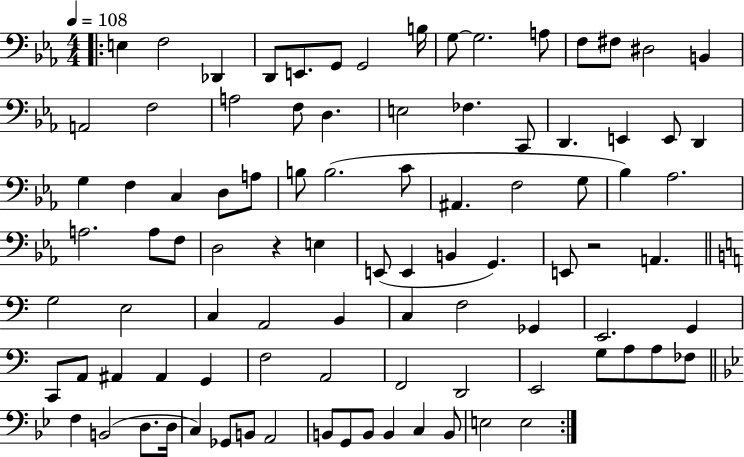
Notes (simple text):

E3/q F3/h Db2/q D2/e E2/e. G2/e G2/h B3/s G3/e G3/h. A3/e F3/e F#3/e D#3/h B2/q A2/h F3/h A3/h F3/e D3/q. E3/h Fb3/q. C2/e D2/q. E2/q E2/e D2/q G3/q F3/q C3/q D3/e A3/e B3/e B3/h. C4/e A#2/q. F3/h G3/e Bb3/q Ab3/h. A3/h. A3/e F3/e D3/h R/q E3/q E2/e E2/q B2/q G2/q. E2/e R/h A2/q. G3/h E3/h C3/q A2/h B2/q C3/q F3/h Gb2/q E2/h. G2/q C2/e A2/e A#2/q A#2/q G2/q F3/h A2/h F2/h D2/h E2/h G3/e A3/e A3/e Fb3/e F3/q B2/h D3/e. D3/s C3/q Gb2/e B2/e A2/h B2/e G2/e B2/e B2/q C3/q B2/e E3/h E3/h